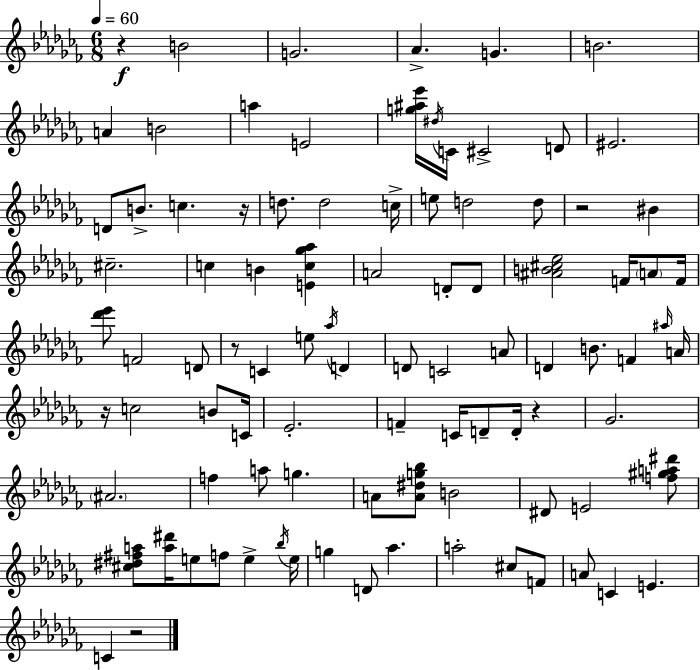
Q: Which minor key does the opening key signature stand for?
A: Ab minor